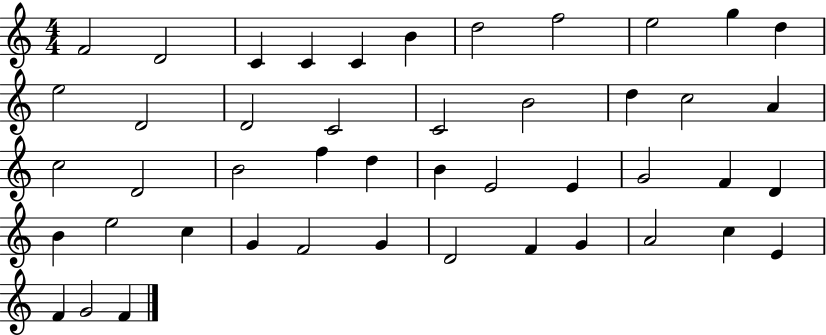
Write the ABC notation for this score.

X:1
T:
M:4/4
L:1/8
K:C
F4 D4 | C2 C2 C2 B2 | d4 f4 | e4 g2 d2 |
e4 D4 | D4 C4 | C4 B4 | d2 c4 A2 |
c4 D4 | B4 f2 d2 | B2 E4 E2 | G4 F2 D2 |
B2 e4 c2 | G2 F4 G2 | D4 F2 G2 | A4 c2 E2 |
F2 G4 F2 |]